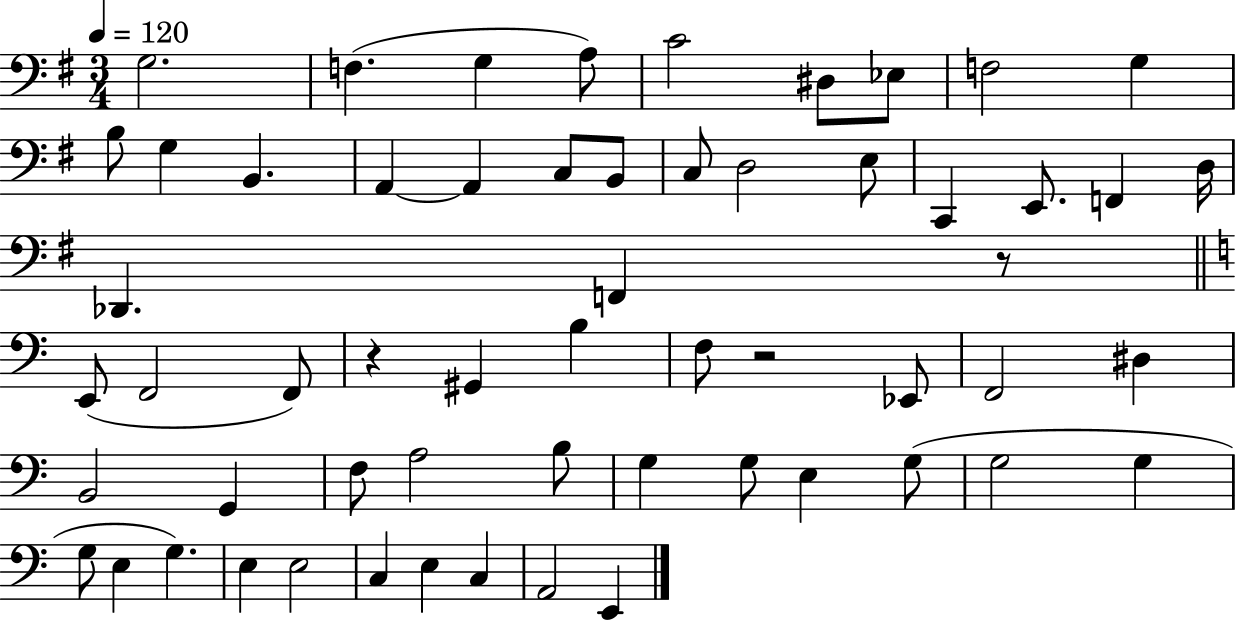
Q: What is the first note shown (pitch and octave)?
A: G3